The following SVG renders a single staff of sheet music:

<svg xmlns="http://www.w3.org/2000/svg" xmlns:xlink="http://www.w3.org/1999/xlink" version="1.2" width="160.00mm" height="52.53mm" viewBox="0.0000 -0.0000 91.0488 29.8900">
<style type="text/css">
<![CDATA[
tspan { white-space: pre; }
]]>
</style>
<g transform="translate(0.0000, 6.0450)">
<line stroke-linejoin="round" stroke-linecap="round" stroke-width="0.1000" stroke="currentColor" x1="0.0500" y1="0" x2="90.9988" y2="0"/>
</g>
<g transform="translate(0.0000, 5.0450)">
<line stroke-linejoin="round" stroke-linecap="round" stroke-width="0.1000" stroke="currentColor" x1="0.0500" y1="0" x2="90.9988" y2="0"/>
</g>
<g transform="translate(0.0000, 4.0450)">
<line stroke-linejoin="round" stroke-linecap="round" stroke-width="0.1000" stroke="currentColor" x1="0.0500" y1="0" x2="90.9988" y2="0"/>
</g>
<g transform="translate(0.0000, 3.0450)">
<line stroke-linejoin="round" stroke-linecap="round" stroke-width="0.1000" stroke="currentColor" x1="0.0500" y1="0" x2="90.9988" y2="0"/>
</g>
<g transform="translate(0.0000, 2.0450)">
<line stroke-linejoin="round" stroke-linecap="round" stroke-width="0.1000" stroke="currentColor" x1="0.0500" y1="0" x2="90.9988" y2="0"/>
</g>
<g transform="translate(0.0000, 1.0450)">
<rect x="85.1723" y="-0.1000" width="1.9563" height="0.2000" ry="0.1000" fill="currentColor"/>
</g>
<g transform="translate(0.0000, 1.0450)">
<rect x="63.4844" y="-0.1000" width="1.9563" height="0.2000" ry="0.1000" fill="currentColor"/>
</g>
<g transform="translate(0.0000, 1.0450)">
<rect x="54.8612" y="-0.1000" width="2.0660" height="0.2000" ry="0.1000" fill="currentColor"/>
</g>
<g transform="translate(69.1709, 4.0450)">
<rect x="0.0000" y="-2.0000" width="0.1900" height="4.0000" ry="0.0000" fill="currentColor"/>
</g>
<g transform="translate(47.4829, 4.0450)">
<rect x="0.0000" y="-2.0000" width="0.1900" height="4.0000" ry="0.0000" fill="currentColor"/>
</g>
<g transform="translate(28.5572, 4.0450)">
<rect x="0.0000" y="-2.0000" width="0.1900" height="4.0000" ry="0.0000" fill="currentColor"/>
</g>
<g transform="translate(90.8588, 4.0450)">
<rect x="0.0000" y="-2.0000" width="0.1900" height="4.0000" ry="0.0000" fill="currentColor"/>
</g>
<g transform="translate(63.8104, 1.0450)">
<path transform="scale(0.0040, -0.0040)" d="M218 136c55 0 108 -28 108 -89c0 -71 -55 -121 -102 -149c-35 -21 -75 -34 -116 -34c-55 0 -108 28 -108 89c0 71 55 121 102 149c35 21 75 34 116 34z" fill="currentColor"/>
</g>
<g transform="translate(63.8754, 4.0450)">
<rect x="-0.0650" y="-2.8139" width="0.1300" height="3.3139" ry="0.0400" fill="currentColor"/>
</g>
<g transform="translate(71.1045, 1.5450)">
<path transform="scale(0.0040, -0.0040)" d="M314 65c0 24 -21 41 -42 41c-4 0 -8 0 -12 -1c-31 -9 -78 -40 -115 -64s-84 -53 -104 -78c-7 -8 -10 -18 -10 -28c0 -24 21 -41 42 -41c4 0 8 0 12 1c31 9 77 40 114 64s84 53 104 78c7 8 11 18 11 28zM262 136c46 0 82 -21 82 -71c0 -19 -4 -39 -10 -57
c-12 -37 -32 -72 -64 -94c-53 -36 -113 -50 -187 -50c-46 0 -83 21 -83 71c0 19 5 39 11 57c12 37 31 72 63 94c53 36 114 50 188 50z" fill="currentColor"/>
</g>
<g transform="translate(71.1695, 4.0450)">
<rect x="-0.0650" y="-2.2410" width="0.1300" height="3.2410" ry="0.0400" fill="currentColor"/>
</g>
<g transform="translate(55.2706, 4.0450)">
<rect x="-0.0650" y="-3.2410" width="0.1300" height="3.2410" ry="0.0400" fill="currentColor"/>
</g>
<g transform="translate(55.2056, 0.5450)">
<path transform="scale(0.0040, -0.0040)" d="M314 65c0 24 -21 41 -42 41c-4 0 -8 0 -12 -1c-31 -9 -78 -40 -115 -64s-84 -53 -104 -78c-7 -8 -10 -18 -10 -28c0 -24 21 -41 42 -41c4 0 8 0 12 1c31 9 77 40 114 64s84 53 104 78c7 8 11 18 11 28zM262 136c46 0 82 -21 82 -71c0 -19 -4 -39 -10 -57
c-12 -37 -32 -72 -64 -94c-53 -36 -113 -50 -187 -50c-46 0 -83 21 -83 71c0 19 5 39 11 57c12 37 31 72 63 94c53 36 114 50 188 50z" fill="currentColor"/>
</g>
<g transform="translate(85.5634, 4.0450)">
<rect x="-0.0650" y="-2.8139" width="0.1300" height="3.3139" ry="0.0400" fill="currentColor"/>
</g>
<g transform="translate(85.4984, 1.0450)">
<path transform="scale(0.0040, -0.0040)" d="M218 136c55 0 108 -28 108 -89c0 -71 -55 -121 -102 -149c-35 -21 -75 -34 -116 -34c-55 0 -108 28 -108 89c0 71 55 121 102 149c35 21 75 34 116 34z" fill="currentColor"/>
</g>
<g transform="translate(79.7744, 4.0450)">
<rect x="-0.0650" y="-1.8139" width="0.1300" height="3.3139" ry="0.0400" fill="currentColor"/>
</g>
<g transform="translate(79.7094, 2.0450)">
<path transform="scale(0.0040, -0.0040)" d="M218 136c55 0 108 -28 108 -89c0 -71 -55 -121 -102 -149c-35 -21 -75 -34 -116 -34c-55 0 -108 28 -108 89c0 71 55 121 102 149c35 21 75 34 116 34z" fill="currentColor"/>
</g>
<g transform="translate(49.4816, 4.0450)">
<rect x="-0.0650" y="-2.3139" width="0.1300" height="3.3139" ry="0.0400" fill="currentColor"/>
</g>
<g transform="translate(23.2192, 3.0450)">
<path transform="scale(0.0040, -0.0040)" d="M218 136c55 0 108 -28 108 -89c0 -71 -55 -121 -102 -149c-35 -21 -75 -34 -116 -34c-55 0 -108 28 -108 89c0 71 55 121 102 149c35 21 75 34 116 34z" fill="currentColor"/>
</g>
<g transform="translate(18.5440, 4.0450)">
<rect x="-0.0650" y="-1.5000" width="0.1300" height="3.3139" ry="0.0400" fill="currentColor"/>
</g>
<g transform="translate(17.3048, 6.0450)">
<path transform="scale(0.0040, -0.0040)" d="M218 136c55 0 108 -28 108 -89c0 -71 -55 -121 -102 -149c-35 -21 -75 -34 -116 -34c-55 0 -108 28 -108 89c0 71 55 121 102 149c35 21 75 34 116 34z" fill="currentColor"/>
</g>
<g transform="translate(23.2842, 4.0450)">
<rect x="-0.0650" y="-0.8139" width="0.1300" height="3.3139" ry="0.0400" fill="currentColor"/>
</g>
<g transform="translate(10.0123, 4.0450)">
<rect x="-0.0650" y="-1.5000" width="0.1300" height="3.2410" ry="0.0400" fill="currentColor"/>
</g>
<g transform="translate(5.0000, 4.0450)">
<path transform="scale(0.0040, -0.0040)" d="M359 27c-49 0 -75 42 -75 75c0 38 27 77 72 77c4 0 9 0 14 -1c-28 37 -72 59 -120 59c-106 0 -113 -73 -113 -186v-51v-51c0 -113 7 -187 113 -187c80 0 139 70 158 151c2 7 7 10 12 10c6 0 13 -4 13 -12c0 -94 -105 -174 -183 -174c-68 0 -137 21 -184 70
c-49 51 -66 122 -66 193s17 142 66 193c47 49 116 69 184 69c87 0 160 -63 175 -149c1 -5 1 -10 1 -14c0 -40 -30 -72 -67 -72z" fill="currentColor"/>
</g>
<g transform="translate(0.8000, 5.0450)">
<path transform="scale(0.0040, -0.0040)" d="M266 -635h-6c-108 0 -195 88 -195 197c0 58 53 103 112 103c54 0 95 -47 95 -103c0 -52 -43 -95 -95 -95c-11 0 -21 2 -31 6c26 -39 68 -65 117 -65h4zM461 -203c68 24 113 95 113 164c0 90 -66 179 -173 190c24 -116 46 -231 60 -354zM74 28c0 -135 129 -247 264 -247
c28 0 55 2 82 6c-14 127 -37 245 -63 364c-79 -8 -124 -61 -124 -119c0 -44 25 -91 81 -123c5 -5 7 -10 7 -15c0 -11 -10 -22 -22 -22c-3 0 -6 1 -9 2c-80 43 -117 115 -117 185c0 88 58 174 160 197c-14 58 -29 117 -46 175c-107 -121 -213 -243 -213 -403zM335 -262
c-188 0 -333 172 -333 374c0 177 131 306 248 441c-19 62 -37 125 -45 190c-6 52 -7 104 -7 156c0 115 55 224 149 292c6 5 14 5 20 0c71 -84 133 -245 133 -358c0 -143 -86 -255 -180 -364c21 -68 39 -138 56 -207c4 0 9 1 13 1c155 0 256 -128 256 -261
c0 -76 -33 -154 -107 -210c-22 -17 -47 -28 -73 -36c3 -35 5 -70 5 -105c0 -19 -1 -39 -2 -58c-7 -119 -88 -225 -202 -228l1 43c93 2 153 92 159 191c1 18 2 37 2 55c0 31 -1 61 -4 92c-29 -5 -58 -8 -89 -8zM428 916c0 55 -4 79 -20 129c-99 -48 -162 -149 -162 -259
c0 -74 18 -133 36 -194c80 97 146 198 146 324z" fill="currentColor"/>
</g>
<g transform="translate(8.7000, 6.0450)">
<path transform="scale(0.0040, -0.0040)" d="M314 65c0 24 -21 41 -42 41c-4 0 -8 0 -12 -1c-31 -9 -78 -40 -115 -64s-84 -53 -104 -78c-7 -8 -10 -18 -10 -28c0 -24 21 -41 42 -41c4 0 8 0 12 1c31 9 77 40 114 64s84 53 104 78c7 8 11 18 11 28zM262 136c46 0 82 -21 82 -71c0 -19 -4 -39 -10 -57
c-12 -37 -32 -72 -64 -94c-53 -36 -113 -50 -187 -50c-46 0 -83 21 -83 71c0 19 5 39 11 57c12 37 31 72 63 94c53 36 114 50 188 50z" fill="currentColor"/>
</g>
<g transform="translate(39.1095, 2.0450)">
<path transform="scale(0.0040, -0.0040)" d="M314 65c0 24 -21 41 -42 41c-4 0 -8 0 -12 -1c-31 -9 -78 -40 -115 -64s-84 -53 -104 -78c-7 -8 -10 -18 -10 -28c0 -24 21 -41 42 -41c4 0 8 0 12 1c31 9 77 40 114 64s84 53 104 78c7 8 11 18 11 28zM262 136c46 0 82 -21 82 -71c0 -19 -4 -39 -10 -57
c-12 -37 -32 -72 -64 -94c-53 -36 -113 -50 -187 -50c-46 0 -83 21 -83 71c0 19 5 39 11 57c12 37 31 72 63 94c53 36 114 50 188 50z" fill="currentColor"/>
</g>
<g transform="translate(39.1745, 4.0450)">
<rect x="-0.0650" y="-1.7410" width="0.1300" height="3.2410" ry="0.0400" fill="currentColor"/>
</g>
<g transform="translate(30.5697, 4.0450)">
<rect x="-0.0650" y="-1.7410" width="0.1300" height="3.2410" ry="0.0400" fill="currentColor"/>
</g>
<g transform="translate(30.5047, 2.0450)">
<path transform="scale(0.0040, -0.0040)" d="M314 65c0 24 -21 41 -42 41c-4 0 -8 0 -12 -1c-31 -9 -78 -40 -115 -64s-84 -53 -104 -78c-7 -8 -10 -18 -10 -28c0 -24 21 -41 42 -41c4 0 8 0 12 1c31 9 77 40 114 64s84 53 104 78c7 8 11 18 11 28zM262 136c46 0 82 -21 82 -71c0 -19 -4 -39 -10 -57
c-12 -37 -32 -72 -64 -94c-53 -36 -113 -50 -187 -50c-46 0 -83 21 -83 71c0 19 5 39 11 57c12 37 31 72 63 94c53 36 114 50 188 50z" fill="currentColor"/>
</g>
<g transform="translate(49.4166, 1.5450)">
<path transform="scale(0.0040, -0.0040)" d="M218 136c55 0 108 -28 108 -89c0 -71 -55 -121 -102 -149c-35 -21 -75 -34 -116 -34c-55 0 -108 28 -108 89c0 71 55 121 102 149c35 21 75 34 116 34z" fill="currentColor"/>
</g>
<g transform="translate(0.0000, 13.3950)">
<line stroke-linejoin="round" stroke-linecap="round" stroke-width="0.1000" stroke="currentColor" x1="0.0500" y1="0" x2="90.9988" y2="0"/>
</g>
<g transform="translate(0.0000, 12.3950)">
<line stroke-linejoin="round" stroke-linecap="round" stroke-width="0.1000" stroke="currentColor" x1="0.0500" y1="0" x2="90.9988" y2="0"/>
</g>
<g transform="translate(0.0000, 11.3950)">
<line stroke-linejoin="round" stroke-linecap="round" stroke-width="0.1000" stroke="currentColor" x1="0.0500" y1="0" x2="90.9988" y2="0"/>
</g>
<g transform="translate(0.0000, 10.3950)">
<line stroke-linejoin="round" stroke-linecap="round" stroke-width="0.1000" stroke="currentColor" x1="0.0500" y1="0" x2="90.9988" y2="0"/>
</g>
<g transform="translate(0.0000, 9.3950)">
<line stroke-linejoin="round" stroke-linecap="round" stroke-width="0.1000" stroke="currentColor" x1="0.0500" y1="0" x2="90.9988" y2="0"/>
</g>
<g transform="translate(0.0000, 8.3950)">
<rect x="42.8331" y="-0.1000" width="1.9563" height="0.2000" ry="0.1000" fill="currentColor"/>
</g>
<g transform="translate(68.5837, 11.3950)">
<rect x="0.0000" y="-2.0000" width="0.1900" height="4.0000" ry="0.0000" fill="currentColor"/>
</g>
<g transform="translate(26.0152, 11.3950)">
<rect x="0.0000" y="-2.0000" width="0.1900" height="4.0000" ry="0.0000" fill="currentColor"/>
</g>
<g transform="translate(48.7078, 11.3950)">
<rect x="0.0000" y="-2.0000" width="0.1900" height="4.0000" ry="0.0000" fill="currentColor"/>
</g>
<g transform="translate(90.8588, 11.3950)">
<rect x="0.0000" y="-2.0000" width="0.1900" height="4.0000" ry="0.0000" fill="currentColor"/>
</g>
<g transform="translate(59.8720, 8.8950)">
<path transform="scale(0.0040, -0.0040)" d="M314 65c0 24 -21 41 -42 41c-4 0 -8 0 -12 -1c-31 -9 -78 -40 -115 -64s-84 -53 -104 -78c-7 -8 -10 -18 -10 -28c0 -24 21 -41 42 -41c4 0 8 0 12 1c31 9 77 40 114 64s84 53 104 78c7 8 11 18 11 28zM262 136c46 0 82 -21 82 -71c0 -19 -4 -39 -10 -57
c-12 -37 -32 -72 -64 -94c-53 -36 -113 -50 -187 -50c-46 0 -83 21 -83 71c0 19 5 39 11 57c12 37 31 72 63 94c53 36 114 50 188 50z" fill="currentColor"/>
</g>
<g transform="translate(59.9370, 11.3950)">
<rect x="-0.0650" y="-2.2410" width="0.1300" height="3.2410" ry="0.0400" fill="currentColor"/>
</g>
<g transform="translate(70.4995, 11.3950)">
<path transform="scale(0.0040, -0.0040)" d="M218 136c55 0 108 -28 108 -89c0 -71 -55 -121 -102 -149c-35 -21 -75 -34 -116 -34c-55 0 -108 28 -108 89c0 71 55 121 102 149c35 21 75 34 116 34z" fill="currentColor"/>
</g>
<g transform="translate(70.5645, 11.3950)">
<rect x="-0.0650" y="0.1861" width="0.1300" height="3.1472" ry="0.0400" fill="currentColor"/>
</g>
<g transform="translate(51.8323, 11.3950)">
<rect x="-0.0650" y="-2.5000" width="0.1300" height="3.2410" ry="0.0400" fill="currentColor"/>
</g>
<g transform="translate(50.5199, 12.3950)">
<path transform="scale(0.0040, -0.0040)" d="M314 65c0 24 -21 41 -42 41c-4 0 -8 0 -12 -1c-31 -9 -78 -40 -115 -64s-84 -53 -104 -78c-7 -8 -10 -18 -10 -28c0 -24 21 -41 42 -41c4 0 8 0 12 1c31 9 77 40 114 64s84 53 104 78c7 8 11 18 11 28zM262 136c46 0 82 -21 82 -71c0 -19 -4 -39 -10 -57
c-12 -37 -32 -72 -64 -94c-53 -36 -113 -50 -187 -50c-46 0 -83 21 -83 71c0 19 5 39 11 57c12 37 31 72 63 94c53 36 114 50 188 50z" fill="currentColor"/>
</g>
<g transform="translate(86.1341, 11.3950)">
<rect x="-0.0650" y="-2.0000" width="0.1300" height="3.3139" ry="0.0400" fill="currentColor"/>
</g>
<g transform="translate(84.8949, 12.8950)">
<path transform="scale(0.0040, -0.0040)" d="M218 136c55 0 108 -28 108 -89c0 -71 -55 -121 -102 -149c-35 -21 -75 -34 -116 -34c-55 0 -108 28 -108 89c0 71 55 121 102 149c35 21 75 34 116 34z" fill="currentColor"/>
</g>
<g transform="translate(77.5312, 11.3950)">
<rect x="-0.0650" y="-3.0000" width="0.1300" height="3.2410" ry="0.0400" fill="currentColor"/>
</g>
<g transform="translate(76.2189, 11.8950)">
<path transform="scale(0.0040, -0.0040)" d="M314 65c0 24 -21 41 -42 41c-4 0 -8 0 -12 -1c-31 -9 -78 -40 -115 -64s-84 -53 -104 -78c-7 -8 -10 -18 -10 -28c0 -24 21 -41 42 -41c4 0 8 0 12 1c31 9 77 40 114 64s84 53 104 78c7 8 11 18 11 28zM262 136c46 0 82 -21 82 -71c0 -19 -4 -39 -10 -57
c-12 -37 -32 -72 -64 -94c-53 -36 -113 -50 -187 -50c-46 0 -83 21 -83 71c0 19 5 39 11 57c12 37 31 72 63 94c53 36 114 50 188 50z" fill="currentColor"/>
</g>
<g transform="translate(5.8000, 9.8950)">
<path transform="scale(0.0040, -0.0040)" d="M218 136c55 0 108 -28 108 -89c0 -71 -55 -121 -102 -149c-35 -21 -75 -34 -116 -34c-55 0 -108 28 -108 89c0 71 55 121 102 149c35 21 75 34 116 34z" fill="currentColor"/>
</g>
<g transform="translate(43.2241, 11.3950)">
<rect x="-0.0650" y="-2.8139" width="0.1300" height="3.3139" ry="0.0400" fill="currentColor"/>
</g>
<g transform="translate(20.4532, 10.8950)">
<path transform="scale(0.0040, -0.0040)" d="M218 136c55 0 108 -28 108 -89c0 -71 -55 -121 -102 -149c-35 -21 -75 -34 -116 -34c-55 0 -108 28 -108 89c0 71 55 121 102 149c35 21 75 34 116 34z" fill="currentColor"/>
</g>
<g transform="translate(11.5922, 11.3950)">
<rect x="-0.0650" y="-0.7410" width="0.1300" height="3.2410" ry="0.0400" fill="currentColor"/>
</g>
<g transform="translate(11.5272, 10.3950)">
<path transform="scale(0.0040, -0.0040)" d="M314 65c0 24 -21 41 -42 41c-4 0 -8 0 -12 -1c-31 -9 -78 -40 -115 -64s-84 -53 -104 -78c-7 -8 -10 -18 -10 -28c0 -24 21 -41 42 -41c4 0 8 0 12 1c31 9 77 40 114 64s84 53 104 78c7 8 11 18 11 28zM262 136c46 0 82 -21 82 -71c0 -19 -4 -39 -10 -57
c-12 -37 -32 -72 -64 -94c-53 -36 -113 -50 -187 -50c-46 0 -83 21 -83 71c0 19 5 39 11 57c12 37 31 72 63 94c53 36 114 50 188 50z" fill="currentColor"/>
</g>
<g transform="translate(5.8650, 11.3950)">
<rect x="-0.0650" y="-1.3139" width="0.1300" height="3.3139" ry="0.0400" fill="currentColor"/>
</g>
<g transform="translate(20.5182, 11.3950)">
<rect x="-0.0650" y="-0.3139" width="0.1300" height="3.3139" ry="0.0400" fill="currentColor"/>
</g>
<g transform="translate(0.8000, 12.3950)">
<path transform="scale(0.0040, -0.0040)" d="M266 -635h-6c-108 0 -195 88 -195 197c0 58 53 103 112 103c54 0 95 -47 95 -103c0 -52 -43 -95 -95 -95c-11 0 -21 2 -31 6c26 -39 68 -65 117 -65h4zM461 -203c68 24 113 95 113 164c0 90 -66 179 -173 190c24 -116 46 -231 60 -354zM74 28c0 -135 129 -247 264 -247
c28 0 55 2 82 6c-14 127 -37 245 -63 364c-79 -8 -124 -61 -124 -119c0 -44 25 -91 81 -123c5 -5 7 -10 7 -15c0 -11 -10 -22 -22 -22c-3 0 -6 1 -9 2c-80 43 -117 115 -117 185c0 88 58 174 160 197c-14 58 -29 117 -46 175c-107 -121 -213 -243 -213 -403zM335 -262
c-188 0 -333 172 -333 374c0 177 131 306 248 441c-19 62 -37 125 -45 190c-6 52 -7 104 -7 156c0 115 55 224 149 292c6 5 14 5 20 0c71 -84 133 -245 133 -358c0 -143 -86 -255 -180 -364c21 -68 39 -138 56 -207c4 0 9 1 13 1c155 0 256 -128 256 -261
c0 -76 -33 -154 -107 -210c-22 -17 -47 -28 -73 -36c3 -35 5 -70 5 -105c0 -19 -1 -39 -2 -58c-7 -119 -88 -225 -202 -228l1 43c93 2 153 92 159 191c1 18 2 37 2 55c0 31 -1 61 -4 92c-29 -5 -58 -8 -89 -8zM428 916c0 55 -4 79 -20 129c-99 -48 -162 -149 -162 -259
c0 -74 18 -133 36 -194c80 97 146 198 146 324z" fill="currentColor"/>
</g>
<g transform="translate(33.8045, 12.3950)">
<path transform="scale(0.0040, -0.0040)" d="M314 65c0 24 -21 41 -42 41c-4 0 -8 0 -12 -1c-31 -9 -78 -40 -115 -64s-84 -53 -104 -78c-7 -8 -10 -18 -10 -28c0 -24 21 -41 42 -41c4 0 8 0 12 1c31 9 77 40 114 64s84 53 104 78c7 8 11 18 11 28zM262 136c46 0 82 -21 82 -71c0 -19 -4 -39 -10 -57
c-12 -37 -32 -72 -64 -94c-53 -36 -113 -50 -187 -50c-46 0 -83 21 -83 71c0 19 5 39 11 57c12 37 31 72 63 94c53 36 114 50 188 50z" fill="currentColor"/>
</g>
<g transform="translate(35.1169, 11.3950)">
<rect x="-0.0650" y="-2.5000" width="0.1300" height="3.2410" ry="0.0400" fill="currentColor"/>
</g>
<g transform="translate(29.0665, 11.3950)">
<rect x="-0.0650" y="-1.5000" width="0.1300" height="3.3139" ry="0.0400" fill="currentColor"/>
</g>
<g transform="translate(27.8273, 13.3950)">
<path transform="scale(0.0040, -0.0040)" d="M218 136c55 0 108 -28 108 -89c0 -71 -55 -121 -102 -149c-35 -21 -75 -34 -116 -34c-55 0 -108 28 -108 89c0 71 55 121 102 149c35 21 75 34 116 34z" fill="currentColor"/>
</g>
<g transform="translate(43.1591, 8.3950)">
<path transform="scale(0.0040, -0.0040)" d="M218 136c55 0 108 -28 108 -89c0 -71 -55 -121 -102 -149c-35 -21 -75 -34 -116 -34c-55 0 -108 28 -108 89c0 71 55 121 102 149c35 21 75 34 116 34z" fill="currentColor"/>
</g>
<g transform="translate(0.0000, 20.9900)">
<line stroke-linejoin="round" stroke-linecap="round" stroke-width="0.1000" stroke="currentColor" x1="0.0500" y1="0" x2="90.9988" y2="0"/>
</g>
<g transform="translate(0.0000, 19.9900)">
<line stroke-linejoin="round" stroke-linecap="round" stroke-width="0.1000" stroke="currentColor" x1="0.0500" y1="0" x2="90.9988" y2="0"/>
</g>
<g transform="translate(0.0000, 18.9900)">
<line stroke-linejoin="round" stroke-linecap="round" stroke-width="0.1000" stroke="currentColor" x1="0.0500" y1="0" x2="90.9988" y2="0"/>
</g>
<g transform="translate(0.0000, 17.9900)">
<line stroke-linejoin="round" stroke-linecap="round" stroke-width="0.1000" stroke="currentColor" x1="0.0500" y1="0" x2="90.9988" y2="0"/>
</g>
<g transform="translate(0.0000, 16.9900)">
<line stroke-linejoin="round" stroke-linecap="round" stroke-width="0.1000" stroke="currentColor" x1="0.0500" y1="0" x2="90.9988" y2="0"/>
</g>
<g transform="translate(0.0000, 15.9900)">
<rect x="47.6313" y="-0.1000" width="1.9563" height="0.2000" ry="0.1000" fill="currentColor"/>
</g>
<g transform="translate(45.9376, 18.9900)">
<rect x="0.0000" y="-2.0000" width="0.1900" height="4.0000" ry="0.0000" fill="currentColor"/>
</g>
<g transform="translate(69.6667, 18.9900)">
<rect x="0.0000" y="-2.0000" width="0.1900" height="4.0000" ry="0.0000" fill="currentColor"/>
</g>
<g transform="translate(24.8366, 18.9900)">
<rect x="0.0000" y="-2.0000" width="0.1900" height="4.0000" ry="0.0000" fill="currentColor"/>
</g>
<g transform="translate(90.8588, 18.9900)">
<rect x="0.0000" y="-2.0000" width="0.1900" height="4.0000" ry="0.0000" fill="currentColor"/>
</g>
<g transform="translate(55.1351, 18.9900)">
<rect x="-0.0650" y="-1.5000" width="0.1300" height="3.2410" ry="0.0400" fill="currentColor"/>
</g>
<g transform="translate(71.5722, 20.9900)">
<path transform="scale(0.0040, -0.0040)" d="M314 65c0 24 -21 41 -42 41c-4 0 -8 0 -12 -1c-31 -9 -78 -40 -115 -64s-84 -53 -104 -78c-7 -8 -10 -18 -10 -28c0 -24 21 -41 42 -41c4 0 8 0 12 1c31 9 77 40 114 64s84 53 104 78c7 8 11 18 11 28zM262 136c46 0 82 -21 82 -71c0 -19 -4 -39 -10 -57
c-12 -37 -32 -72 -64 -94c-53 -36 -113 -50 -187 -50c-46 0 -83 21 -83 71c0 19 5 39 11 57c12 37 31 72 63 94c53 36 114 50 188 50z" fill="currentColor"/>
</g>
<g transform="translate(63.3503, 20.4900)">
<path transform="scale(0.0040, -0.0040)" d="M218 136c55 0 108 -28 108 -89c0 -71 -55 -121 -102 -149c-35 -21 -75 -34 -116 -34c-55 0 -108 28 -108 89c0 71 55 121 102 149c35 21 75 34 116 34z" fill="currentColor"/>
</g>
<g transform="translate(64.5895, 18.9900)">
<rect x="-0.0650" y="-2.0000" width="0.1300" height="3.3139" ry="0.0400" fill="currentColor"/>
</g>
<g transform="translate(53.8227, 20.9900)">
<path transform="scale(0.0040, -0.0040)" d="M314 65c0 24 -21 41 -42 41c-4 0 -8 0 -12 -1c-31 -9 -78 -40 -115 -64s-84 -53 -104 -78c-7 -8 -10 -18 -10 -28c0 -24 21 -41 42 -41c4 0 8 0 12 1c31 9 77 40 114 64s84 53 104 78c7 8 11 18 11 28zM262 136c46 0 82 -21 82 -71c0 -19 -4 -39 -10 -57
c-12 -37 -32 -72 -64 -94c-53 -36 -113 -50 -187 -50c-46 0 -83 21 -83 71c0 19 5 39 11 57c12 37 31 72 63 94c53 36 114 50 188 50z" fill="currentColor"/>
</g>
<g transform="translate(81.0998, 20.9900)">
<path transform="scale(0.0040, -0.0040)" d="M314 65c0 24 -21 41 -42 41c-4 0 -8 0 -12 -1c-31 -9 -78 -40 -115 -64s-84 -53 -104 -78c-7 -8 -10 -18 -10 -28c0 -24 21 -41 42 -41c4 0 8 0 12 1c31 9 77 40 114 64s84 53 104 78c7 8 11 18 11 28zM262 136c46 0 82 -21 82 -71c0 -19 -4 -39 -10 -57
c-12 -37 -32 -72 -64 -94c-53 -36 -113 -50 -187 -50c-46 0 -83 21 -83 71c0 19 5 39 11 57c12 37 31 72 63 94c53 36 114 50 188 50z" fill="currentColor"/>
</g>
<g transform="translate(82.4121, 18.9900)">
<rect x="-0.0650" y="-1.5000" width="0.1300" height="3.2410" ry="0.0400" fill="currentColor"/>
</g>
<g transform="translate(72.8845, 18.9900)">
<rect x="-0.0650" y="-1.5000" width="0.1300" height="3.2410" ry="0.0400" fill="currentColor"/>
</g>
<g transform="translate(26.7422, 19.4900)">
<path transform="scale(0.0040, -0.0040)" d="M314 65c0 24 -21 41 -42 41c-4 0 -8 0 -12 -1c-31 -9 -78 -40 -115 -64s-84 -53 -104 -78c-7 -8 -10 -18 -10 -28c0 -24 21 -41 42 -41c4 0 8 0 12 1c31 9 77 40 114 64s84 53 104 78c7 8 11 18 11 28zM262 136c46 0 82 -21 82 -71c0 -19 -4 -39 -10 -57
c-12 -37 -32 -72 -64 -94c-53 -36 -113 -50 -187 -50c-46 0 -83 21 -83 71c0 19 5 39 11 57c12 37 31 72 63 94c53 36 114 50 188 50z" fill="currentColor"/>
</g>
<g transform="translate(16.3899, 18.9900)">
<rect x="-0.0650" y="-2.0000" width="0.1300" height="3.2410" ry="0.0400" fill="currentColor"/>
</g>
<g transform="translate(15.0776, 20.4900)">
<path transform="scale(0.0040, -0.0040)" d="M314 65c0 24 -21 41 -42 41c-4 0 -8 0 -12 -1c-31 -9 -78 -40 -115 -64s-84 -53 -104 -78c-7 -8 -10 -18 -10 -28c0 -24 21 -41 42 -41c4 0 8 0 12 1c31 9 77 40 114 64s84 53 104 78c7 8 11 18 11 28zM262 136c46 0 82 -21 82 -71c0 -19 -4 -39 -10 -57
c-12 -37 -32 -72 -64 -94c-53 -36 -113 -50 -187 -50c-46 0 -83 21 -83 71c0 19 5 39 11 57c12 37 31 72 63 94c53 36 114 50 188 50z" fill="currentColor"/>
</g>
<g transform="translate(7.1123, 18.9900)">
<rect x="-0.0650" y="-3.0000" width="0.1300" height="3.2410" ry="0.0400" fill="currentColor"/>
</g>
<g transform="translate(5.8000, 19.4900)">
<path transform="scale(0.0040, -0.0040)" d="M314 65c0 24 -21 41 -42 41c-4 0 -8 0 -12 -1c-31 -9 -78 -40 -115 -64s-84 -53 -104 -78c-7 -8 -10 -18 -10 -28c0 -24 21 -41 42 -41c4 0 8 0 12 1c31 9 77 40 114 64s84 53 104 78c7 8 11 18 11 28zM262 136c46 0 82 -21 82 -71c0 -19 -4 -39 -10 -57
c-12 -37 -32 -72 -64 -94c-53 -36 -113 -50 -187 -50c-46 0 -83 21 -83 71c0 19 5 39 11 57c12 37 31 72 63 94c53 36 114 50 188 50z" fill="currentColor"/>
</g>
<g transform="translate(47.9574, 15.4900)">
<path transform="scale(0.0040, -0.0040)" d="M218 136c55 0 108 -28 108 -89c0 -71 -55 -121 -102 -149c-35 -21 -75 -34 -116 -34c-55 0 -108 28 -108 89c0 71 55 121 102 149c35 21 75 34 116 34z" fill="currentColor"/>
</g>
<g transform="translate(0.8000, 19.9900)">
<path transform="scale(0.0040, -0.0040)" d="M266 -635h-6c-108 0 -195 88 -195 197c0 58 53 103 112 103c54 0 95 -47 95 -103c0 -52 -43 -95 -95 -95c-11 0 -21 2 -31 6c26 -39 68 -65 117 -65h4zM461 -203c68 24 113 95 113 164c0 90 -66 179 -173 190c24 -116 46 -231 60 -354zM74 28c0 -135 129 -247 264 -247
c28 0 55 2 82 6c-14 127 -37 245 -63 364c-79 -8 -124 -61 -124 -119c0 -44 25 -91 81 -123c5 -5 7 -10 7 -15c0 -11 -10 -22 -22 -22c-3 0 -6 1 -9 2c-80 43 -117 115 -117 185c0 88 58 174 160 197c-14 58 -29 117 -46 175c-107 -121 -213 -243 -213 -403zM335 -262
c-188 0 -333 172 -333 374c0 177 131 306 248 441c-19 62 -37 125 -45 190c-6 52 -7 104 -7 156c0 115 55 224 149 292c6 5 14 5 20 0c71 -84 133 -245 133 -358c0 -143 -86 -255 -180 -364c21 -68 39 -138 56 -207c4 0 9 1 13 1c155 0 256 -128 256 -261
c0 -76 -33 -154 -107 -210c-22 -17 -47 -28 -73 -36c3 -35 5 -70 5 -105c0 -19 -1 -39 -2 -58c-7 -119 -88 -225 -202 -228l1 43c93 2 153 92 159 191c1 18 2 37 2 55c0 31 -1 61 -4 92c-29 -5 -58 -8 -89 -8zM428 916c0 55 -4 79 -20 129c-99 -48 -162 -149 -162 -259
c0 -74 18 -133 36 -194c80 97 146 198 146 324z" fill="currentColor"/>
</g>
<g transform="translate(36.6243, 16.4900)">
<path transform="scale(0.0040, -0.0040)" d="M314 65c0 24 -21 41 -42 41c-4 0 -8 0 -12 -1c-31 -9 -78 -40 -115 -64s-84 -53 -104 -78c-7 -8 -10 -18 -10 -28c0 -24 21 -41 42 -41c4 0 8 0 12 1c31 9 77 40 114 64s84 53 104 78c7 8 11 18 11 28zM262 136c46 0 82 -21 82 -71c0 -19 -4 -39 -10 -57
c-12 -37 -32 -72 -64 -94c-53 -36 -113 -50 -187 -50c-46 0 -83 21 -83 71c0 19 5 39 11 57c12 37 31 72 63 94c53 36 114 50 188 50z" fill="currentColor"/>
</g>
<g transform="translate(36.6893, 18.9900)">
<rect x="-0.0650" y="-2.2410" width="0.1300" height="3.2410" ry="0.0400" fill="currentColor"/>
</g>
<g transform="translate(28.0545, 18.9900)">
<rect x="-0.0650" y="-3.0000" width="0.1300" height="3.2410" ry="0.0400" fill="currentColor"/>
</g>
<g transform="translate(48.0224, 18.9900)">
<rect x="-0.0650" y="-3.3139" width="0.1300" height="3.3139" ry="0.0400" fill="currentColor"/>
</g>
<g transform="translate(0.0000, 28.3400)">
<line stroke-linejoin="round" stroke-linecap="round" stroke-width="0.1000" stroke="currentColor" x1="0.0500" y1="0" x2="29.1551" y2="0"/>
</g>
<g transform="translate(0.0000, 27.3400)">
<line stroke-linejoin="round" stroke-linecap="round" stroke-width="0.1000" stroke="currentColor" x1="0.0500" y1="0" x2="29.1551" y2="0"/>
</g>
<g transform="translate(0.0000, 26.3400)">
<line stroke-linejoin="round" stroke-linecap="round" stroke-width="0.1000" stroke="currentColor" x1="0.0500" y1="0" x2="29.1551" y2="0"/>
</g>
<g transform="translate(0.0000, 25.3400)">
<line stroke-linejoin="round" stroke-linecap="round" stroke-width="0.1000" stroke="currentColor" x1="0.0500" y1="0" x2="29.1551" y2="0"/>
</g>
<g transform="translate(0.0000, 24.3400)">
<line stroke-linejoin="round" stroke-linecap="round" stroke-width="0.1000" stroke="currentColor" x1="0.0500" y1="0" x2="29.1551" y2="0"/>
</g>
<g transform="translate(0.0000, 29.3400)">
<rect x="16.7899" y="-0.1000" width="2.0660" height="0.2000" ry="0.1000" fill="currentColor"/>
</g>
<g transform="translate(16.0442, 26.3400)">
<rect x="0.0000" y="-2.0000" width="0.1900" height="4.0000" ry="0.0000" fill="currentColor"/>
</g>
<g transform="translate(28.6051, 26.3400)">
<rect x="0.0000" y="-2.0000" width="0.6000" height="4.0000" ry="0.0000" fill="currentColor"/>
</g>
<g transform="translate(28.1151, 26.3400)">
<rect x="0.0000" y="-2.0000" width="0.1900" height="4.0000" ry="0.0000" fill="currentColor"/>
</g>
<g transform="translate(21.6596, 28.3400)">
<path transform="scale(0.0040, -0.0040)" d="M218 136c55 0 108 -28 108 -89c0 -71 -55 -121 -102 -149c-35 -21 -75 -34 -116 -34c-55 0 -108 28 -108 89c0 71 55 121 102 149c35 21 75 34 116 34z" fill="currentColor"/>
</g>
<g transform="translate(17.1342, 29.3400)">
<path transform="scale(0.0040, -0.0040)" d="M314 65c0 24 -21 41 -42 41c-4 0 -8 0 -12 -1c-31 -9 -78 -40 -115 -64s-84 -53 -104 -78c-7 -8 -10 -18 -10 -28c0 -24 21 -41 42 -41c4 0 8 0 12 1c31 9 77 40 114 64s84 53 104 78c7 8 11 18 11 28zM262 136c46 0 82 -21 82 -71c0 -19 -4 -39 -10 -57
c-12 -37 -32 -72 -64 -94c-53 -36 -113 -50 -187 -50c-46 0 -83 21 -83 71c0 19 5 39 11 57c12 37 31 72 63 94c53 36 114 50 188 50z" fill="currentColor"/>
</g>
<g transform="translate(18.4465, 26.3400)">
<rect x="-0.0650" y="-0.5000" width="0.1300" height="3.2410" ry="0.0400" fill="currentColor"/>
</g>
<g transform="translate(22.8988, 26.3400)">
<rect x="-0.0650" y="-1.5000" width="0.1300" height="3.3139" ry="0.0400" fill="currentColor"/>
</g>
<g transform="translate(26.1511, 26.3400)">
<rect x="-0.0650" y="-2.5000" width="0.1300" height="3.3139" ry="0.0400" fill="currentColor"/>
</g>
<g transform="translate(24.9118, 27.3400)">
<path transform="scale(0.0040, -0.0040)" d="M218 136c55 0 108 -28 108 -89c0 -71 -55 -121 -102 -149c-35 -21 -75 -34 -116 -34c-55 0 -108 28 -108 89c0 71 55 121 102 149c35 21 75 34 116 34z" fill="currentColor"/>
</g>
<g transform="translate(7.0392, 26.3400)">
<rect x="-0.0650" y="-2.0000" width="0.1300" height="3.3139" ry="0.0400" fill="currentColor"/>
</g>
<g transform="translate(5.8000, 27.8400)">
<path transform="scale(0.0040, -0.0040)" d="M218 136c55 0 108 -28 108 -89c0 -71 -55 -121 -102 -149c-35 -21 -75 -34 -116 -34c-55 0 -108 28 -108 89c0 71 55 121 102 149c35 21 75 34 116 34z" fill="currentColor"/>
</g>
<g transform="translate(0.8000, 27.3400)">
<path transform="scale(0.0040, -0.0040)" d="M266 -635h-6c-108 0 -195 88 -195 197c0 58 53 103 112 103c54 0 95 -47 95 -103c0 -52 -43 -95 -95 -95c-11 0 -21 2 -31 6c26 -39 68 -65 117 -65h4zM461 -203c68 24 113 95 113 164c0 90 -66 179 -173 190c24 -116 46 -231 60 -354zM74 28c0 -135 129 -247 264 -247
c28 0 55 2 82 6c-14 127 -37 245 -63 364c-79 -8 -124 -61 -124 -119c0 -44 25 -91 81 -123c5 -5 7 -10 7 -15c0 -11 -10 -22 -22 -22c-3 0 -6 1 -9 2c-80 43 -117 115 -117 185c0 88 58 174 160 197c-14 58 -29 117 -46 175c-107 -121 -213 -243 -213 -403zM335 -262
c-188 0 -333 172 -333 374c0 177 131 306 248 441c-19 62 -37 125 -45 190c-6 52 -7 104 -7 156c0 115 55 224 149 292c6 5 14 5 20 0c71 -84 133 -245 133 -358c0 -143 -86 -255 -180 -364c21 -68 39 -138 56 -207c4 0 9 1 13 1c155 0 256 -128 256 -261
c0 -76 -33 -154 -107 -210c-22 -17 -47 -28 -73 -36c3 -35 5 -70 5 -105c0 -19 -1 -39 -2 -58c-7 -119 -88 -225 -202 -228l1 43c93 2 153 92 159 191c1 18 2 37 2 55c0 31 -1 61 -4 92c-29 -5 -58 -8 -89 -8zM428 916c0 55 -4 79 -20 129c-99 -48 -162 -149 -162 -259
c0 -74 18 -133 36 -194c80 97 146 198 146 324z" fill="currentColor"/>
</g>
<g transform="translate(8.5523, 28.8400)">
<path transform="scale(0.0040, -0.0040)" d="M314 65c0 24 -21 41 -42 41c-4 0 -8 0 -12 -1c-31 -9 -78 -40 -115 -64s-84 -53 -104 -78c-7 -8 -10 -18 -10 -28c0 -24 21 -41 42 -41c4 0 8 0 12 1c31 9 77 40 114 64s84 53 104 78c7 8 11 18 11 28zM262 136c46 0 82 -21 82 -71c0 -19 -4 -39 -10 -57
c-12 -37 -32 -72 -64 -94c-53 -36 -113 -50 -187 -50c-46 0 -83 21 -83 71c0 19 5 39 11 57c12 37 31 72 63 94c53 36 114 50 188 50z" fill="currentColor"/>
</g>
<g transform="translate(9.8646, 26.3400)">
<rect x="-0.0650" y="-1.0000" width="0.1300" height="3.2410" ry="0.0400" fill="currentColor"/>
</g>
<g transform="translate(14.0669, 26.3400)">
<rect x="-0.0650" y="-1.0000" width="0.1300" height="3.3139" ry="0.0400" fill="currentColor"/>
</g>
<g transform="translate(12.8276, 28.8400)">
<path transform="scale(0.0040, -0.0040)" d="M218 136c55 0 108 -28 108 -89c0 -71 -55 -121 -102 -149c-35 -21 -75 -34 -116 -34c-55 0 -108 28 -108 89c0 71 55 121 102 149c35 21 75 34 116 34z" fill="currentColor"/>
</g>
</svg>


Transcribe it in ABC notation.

X:1
T:
M:C
L:1/8
K:C
E4 E2 d2 | f4 f4 | g2 b4 a2 | g4 f2 a2 |
e2 d4 c2 | E2 G4 a2 | G4 g4 | B2 A4 F2 |
A4 F4 | A4 g4 | b2 E4 F2 | E4 E4 |
F2 D4 D2 | C4 E2 G2 |]